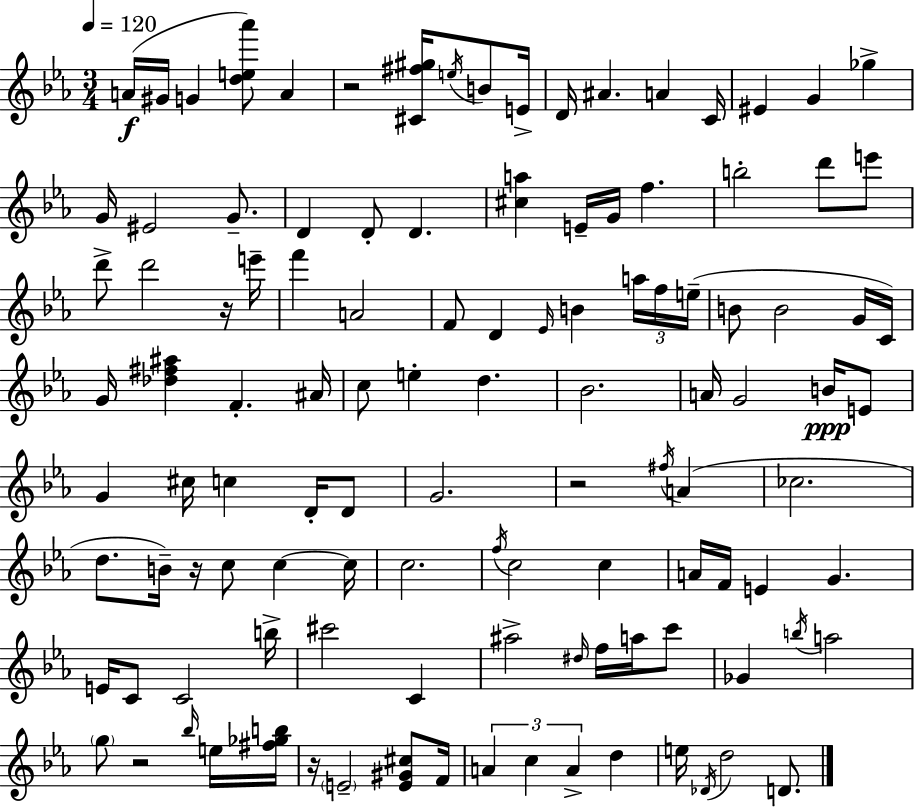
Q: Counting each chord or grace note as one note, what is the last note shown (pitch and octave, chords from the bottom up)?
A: D4